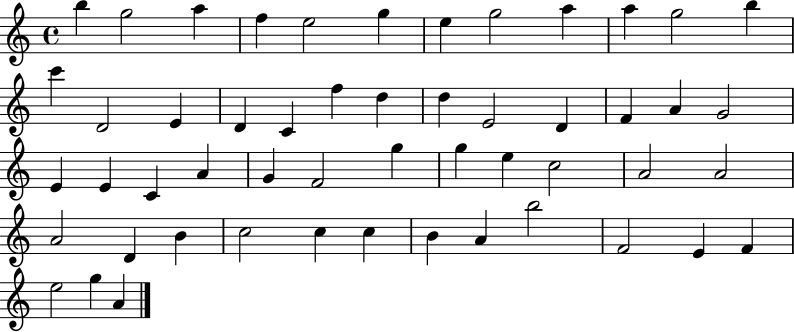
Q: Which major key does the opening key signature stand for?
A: C major